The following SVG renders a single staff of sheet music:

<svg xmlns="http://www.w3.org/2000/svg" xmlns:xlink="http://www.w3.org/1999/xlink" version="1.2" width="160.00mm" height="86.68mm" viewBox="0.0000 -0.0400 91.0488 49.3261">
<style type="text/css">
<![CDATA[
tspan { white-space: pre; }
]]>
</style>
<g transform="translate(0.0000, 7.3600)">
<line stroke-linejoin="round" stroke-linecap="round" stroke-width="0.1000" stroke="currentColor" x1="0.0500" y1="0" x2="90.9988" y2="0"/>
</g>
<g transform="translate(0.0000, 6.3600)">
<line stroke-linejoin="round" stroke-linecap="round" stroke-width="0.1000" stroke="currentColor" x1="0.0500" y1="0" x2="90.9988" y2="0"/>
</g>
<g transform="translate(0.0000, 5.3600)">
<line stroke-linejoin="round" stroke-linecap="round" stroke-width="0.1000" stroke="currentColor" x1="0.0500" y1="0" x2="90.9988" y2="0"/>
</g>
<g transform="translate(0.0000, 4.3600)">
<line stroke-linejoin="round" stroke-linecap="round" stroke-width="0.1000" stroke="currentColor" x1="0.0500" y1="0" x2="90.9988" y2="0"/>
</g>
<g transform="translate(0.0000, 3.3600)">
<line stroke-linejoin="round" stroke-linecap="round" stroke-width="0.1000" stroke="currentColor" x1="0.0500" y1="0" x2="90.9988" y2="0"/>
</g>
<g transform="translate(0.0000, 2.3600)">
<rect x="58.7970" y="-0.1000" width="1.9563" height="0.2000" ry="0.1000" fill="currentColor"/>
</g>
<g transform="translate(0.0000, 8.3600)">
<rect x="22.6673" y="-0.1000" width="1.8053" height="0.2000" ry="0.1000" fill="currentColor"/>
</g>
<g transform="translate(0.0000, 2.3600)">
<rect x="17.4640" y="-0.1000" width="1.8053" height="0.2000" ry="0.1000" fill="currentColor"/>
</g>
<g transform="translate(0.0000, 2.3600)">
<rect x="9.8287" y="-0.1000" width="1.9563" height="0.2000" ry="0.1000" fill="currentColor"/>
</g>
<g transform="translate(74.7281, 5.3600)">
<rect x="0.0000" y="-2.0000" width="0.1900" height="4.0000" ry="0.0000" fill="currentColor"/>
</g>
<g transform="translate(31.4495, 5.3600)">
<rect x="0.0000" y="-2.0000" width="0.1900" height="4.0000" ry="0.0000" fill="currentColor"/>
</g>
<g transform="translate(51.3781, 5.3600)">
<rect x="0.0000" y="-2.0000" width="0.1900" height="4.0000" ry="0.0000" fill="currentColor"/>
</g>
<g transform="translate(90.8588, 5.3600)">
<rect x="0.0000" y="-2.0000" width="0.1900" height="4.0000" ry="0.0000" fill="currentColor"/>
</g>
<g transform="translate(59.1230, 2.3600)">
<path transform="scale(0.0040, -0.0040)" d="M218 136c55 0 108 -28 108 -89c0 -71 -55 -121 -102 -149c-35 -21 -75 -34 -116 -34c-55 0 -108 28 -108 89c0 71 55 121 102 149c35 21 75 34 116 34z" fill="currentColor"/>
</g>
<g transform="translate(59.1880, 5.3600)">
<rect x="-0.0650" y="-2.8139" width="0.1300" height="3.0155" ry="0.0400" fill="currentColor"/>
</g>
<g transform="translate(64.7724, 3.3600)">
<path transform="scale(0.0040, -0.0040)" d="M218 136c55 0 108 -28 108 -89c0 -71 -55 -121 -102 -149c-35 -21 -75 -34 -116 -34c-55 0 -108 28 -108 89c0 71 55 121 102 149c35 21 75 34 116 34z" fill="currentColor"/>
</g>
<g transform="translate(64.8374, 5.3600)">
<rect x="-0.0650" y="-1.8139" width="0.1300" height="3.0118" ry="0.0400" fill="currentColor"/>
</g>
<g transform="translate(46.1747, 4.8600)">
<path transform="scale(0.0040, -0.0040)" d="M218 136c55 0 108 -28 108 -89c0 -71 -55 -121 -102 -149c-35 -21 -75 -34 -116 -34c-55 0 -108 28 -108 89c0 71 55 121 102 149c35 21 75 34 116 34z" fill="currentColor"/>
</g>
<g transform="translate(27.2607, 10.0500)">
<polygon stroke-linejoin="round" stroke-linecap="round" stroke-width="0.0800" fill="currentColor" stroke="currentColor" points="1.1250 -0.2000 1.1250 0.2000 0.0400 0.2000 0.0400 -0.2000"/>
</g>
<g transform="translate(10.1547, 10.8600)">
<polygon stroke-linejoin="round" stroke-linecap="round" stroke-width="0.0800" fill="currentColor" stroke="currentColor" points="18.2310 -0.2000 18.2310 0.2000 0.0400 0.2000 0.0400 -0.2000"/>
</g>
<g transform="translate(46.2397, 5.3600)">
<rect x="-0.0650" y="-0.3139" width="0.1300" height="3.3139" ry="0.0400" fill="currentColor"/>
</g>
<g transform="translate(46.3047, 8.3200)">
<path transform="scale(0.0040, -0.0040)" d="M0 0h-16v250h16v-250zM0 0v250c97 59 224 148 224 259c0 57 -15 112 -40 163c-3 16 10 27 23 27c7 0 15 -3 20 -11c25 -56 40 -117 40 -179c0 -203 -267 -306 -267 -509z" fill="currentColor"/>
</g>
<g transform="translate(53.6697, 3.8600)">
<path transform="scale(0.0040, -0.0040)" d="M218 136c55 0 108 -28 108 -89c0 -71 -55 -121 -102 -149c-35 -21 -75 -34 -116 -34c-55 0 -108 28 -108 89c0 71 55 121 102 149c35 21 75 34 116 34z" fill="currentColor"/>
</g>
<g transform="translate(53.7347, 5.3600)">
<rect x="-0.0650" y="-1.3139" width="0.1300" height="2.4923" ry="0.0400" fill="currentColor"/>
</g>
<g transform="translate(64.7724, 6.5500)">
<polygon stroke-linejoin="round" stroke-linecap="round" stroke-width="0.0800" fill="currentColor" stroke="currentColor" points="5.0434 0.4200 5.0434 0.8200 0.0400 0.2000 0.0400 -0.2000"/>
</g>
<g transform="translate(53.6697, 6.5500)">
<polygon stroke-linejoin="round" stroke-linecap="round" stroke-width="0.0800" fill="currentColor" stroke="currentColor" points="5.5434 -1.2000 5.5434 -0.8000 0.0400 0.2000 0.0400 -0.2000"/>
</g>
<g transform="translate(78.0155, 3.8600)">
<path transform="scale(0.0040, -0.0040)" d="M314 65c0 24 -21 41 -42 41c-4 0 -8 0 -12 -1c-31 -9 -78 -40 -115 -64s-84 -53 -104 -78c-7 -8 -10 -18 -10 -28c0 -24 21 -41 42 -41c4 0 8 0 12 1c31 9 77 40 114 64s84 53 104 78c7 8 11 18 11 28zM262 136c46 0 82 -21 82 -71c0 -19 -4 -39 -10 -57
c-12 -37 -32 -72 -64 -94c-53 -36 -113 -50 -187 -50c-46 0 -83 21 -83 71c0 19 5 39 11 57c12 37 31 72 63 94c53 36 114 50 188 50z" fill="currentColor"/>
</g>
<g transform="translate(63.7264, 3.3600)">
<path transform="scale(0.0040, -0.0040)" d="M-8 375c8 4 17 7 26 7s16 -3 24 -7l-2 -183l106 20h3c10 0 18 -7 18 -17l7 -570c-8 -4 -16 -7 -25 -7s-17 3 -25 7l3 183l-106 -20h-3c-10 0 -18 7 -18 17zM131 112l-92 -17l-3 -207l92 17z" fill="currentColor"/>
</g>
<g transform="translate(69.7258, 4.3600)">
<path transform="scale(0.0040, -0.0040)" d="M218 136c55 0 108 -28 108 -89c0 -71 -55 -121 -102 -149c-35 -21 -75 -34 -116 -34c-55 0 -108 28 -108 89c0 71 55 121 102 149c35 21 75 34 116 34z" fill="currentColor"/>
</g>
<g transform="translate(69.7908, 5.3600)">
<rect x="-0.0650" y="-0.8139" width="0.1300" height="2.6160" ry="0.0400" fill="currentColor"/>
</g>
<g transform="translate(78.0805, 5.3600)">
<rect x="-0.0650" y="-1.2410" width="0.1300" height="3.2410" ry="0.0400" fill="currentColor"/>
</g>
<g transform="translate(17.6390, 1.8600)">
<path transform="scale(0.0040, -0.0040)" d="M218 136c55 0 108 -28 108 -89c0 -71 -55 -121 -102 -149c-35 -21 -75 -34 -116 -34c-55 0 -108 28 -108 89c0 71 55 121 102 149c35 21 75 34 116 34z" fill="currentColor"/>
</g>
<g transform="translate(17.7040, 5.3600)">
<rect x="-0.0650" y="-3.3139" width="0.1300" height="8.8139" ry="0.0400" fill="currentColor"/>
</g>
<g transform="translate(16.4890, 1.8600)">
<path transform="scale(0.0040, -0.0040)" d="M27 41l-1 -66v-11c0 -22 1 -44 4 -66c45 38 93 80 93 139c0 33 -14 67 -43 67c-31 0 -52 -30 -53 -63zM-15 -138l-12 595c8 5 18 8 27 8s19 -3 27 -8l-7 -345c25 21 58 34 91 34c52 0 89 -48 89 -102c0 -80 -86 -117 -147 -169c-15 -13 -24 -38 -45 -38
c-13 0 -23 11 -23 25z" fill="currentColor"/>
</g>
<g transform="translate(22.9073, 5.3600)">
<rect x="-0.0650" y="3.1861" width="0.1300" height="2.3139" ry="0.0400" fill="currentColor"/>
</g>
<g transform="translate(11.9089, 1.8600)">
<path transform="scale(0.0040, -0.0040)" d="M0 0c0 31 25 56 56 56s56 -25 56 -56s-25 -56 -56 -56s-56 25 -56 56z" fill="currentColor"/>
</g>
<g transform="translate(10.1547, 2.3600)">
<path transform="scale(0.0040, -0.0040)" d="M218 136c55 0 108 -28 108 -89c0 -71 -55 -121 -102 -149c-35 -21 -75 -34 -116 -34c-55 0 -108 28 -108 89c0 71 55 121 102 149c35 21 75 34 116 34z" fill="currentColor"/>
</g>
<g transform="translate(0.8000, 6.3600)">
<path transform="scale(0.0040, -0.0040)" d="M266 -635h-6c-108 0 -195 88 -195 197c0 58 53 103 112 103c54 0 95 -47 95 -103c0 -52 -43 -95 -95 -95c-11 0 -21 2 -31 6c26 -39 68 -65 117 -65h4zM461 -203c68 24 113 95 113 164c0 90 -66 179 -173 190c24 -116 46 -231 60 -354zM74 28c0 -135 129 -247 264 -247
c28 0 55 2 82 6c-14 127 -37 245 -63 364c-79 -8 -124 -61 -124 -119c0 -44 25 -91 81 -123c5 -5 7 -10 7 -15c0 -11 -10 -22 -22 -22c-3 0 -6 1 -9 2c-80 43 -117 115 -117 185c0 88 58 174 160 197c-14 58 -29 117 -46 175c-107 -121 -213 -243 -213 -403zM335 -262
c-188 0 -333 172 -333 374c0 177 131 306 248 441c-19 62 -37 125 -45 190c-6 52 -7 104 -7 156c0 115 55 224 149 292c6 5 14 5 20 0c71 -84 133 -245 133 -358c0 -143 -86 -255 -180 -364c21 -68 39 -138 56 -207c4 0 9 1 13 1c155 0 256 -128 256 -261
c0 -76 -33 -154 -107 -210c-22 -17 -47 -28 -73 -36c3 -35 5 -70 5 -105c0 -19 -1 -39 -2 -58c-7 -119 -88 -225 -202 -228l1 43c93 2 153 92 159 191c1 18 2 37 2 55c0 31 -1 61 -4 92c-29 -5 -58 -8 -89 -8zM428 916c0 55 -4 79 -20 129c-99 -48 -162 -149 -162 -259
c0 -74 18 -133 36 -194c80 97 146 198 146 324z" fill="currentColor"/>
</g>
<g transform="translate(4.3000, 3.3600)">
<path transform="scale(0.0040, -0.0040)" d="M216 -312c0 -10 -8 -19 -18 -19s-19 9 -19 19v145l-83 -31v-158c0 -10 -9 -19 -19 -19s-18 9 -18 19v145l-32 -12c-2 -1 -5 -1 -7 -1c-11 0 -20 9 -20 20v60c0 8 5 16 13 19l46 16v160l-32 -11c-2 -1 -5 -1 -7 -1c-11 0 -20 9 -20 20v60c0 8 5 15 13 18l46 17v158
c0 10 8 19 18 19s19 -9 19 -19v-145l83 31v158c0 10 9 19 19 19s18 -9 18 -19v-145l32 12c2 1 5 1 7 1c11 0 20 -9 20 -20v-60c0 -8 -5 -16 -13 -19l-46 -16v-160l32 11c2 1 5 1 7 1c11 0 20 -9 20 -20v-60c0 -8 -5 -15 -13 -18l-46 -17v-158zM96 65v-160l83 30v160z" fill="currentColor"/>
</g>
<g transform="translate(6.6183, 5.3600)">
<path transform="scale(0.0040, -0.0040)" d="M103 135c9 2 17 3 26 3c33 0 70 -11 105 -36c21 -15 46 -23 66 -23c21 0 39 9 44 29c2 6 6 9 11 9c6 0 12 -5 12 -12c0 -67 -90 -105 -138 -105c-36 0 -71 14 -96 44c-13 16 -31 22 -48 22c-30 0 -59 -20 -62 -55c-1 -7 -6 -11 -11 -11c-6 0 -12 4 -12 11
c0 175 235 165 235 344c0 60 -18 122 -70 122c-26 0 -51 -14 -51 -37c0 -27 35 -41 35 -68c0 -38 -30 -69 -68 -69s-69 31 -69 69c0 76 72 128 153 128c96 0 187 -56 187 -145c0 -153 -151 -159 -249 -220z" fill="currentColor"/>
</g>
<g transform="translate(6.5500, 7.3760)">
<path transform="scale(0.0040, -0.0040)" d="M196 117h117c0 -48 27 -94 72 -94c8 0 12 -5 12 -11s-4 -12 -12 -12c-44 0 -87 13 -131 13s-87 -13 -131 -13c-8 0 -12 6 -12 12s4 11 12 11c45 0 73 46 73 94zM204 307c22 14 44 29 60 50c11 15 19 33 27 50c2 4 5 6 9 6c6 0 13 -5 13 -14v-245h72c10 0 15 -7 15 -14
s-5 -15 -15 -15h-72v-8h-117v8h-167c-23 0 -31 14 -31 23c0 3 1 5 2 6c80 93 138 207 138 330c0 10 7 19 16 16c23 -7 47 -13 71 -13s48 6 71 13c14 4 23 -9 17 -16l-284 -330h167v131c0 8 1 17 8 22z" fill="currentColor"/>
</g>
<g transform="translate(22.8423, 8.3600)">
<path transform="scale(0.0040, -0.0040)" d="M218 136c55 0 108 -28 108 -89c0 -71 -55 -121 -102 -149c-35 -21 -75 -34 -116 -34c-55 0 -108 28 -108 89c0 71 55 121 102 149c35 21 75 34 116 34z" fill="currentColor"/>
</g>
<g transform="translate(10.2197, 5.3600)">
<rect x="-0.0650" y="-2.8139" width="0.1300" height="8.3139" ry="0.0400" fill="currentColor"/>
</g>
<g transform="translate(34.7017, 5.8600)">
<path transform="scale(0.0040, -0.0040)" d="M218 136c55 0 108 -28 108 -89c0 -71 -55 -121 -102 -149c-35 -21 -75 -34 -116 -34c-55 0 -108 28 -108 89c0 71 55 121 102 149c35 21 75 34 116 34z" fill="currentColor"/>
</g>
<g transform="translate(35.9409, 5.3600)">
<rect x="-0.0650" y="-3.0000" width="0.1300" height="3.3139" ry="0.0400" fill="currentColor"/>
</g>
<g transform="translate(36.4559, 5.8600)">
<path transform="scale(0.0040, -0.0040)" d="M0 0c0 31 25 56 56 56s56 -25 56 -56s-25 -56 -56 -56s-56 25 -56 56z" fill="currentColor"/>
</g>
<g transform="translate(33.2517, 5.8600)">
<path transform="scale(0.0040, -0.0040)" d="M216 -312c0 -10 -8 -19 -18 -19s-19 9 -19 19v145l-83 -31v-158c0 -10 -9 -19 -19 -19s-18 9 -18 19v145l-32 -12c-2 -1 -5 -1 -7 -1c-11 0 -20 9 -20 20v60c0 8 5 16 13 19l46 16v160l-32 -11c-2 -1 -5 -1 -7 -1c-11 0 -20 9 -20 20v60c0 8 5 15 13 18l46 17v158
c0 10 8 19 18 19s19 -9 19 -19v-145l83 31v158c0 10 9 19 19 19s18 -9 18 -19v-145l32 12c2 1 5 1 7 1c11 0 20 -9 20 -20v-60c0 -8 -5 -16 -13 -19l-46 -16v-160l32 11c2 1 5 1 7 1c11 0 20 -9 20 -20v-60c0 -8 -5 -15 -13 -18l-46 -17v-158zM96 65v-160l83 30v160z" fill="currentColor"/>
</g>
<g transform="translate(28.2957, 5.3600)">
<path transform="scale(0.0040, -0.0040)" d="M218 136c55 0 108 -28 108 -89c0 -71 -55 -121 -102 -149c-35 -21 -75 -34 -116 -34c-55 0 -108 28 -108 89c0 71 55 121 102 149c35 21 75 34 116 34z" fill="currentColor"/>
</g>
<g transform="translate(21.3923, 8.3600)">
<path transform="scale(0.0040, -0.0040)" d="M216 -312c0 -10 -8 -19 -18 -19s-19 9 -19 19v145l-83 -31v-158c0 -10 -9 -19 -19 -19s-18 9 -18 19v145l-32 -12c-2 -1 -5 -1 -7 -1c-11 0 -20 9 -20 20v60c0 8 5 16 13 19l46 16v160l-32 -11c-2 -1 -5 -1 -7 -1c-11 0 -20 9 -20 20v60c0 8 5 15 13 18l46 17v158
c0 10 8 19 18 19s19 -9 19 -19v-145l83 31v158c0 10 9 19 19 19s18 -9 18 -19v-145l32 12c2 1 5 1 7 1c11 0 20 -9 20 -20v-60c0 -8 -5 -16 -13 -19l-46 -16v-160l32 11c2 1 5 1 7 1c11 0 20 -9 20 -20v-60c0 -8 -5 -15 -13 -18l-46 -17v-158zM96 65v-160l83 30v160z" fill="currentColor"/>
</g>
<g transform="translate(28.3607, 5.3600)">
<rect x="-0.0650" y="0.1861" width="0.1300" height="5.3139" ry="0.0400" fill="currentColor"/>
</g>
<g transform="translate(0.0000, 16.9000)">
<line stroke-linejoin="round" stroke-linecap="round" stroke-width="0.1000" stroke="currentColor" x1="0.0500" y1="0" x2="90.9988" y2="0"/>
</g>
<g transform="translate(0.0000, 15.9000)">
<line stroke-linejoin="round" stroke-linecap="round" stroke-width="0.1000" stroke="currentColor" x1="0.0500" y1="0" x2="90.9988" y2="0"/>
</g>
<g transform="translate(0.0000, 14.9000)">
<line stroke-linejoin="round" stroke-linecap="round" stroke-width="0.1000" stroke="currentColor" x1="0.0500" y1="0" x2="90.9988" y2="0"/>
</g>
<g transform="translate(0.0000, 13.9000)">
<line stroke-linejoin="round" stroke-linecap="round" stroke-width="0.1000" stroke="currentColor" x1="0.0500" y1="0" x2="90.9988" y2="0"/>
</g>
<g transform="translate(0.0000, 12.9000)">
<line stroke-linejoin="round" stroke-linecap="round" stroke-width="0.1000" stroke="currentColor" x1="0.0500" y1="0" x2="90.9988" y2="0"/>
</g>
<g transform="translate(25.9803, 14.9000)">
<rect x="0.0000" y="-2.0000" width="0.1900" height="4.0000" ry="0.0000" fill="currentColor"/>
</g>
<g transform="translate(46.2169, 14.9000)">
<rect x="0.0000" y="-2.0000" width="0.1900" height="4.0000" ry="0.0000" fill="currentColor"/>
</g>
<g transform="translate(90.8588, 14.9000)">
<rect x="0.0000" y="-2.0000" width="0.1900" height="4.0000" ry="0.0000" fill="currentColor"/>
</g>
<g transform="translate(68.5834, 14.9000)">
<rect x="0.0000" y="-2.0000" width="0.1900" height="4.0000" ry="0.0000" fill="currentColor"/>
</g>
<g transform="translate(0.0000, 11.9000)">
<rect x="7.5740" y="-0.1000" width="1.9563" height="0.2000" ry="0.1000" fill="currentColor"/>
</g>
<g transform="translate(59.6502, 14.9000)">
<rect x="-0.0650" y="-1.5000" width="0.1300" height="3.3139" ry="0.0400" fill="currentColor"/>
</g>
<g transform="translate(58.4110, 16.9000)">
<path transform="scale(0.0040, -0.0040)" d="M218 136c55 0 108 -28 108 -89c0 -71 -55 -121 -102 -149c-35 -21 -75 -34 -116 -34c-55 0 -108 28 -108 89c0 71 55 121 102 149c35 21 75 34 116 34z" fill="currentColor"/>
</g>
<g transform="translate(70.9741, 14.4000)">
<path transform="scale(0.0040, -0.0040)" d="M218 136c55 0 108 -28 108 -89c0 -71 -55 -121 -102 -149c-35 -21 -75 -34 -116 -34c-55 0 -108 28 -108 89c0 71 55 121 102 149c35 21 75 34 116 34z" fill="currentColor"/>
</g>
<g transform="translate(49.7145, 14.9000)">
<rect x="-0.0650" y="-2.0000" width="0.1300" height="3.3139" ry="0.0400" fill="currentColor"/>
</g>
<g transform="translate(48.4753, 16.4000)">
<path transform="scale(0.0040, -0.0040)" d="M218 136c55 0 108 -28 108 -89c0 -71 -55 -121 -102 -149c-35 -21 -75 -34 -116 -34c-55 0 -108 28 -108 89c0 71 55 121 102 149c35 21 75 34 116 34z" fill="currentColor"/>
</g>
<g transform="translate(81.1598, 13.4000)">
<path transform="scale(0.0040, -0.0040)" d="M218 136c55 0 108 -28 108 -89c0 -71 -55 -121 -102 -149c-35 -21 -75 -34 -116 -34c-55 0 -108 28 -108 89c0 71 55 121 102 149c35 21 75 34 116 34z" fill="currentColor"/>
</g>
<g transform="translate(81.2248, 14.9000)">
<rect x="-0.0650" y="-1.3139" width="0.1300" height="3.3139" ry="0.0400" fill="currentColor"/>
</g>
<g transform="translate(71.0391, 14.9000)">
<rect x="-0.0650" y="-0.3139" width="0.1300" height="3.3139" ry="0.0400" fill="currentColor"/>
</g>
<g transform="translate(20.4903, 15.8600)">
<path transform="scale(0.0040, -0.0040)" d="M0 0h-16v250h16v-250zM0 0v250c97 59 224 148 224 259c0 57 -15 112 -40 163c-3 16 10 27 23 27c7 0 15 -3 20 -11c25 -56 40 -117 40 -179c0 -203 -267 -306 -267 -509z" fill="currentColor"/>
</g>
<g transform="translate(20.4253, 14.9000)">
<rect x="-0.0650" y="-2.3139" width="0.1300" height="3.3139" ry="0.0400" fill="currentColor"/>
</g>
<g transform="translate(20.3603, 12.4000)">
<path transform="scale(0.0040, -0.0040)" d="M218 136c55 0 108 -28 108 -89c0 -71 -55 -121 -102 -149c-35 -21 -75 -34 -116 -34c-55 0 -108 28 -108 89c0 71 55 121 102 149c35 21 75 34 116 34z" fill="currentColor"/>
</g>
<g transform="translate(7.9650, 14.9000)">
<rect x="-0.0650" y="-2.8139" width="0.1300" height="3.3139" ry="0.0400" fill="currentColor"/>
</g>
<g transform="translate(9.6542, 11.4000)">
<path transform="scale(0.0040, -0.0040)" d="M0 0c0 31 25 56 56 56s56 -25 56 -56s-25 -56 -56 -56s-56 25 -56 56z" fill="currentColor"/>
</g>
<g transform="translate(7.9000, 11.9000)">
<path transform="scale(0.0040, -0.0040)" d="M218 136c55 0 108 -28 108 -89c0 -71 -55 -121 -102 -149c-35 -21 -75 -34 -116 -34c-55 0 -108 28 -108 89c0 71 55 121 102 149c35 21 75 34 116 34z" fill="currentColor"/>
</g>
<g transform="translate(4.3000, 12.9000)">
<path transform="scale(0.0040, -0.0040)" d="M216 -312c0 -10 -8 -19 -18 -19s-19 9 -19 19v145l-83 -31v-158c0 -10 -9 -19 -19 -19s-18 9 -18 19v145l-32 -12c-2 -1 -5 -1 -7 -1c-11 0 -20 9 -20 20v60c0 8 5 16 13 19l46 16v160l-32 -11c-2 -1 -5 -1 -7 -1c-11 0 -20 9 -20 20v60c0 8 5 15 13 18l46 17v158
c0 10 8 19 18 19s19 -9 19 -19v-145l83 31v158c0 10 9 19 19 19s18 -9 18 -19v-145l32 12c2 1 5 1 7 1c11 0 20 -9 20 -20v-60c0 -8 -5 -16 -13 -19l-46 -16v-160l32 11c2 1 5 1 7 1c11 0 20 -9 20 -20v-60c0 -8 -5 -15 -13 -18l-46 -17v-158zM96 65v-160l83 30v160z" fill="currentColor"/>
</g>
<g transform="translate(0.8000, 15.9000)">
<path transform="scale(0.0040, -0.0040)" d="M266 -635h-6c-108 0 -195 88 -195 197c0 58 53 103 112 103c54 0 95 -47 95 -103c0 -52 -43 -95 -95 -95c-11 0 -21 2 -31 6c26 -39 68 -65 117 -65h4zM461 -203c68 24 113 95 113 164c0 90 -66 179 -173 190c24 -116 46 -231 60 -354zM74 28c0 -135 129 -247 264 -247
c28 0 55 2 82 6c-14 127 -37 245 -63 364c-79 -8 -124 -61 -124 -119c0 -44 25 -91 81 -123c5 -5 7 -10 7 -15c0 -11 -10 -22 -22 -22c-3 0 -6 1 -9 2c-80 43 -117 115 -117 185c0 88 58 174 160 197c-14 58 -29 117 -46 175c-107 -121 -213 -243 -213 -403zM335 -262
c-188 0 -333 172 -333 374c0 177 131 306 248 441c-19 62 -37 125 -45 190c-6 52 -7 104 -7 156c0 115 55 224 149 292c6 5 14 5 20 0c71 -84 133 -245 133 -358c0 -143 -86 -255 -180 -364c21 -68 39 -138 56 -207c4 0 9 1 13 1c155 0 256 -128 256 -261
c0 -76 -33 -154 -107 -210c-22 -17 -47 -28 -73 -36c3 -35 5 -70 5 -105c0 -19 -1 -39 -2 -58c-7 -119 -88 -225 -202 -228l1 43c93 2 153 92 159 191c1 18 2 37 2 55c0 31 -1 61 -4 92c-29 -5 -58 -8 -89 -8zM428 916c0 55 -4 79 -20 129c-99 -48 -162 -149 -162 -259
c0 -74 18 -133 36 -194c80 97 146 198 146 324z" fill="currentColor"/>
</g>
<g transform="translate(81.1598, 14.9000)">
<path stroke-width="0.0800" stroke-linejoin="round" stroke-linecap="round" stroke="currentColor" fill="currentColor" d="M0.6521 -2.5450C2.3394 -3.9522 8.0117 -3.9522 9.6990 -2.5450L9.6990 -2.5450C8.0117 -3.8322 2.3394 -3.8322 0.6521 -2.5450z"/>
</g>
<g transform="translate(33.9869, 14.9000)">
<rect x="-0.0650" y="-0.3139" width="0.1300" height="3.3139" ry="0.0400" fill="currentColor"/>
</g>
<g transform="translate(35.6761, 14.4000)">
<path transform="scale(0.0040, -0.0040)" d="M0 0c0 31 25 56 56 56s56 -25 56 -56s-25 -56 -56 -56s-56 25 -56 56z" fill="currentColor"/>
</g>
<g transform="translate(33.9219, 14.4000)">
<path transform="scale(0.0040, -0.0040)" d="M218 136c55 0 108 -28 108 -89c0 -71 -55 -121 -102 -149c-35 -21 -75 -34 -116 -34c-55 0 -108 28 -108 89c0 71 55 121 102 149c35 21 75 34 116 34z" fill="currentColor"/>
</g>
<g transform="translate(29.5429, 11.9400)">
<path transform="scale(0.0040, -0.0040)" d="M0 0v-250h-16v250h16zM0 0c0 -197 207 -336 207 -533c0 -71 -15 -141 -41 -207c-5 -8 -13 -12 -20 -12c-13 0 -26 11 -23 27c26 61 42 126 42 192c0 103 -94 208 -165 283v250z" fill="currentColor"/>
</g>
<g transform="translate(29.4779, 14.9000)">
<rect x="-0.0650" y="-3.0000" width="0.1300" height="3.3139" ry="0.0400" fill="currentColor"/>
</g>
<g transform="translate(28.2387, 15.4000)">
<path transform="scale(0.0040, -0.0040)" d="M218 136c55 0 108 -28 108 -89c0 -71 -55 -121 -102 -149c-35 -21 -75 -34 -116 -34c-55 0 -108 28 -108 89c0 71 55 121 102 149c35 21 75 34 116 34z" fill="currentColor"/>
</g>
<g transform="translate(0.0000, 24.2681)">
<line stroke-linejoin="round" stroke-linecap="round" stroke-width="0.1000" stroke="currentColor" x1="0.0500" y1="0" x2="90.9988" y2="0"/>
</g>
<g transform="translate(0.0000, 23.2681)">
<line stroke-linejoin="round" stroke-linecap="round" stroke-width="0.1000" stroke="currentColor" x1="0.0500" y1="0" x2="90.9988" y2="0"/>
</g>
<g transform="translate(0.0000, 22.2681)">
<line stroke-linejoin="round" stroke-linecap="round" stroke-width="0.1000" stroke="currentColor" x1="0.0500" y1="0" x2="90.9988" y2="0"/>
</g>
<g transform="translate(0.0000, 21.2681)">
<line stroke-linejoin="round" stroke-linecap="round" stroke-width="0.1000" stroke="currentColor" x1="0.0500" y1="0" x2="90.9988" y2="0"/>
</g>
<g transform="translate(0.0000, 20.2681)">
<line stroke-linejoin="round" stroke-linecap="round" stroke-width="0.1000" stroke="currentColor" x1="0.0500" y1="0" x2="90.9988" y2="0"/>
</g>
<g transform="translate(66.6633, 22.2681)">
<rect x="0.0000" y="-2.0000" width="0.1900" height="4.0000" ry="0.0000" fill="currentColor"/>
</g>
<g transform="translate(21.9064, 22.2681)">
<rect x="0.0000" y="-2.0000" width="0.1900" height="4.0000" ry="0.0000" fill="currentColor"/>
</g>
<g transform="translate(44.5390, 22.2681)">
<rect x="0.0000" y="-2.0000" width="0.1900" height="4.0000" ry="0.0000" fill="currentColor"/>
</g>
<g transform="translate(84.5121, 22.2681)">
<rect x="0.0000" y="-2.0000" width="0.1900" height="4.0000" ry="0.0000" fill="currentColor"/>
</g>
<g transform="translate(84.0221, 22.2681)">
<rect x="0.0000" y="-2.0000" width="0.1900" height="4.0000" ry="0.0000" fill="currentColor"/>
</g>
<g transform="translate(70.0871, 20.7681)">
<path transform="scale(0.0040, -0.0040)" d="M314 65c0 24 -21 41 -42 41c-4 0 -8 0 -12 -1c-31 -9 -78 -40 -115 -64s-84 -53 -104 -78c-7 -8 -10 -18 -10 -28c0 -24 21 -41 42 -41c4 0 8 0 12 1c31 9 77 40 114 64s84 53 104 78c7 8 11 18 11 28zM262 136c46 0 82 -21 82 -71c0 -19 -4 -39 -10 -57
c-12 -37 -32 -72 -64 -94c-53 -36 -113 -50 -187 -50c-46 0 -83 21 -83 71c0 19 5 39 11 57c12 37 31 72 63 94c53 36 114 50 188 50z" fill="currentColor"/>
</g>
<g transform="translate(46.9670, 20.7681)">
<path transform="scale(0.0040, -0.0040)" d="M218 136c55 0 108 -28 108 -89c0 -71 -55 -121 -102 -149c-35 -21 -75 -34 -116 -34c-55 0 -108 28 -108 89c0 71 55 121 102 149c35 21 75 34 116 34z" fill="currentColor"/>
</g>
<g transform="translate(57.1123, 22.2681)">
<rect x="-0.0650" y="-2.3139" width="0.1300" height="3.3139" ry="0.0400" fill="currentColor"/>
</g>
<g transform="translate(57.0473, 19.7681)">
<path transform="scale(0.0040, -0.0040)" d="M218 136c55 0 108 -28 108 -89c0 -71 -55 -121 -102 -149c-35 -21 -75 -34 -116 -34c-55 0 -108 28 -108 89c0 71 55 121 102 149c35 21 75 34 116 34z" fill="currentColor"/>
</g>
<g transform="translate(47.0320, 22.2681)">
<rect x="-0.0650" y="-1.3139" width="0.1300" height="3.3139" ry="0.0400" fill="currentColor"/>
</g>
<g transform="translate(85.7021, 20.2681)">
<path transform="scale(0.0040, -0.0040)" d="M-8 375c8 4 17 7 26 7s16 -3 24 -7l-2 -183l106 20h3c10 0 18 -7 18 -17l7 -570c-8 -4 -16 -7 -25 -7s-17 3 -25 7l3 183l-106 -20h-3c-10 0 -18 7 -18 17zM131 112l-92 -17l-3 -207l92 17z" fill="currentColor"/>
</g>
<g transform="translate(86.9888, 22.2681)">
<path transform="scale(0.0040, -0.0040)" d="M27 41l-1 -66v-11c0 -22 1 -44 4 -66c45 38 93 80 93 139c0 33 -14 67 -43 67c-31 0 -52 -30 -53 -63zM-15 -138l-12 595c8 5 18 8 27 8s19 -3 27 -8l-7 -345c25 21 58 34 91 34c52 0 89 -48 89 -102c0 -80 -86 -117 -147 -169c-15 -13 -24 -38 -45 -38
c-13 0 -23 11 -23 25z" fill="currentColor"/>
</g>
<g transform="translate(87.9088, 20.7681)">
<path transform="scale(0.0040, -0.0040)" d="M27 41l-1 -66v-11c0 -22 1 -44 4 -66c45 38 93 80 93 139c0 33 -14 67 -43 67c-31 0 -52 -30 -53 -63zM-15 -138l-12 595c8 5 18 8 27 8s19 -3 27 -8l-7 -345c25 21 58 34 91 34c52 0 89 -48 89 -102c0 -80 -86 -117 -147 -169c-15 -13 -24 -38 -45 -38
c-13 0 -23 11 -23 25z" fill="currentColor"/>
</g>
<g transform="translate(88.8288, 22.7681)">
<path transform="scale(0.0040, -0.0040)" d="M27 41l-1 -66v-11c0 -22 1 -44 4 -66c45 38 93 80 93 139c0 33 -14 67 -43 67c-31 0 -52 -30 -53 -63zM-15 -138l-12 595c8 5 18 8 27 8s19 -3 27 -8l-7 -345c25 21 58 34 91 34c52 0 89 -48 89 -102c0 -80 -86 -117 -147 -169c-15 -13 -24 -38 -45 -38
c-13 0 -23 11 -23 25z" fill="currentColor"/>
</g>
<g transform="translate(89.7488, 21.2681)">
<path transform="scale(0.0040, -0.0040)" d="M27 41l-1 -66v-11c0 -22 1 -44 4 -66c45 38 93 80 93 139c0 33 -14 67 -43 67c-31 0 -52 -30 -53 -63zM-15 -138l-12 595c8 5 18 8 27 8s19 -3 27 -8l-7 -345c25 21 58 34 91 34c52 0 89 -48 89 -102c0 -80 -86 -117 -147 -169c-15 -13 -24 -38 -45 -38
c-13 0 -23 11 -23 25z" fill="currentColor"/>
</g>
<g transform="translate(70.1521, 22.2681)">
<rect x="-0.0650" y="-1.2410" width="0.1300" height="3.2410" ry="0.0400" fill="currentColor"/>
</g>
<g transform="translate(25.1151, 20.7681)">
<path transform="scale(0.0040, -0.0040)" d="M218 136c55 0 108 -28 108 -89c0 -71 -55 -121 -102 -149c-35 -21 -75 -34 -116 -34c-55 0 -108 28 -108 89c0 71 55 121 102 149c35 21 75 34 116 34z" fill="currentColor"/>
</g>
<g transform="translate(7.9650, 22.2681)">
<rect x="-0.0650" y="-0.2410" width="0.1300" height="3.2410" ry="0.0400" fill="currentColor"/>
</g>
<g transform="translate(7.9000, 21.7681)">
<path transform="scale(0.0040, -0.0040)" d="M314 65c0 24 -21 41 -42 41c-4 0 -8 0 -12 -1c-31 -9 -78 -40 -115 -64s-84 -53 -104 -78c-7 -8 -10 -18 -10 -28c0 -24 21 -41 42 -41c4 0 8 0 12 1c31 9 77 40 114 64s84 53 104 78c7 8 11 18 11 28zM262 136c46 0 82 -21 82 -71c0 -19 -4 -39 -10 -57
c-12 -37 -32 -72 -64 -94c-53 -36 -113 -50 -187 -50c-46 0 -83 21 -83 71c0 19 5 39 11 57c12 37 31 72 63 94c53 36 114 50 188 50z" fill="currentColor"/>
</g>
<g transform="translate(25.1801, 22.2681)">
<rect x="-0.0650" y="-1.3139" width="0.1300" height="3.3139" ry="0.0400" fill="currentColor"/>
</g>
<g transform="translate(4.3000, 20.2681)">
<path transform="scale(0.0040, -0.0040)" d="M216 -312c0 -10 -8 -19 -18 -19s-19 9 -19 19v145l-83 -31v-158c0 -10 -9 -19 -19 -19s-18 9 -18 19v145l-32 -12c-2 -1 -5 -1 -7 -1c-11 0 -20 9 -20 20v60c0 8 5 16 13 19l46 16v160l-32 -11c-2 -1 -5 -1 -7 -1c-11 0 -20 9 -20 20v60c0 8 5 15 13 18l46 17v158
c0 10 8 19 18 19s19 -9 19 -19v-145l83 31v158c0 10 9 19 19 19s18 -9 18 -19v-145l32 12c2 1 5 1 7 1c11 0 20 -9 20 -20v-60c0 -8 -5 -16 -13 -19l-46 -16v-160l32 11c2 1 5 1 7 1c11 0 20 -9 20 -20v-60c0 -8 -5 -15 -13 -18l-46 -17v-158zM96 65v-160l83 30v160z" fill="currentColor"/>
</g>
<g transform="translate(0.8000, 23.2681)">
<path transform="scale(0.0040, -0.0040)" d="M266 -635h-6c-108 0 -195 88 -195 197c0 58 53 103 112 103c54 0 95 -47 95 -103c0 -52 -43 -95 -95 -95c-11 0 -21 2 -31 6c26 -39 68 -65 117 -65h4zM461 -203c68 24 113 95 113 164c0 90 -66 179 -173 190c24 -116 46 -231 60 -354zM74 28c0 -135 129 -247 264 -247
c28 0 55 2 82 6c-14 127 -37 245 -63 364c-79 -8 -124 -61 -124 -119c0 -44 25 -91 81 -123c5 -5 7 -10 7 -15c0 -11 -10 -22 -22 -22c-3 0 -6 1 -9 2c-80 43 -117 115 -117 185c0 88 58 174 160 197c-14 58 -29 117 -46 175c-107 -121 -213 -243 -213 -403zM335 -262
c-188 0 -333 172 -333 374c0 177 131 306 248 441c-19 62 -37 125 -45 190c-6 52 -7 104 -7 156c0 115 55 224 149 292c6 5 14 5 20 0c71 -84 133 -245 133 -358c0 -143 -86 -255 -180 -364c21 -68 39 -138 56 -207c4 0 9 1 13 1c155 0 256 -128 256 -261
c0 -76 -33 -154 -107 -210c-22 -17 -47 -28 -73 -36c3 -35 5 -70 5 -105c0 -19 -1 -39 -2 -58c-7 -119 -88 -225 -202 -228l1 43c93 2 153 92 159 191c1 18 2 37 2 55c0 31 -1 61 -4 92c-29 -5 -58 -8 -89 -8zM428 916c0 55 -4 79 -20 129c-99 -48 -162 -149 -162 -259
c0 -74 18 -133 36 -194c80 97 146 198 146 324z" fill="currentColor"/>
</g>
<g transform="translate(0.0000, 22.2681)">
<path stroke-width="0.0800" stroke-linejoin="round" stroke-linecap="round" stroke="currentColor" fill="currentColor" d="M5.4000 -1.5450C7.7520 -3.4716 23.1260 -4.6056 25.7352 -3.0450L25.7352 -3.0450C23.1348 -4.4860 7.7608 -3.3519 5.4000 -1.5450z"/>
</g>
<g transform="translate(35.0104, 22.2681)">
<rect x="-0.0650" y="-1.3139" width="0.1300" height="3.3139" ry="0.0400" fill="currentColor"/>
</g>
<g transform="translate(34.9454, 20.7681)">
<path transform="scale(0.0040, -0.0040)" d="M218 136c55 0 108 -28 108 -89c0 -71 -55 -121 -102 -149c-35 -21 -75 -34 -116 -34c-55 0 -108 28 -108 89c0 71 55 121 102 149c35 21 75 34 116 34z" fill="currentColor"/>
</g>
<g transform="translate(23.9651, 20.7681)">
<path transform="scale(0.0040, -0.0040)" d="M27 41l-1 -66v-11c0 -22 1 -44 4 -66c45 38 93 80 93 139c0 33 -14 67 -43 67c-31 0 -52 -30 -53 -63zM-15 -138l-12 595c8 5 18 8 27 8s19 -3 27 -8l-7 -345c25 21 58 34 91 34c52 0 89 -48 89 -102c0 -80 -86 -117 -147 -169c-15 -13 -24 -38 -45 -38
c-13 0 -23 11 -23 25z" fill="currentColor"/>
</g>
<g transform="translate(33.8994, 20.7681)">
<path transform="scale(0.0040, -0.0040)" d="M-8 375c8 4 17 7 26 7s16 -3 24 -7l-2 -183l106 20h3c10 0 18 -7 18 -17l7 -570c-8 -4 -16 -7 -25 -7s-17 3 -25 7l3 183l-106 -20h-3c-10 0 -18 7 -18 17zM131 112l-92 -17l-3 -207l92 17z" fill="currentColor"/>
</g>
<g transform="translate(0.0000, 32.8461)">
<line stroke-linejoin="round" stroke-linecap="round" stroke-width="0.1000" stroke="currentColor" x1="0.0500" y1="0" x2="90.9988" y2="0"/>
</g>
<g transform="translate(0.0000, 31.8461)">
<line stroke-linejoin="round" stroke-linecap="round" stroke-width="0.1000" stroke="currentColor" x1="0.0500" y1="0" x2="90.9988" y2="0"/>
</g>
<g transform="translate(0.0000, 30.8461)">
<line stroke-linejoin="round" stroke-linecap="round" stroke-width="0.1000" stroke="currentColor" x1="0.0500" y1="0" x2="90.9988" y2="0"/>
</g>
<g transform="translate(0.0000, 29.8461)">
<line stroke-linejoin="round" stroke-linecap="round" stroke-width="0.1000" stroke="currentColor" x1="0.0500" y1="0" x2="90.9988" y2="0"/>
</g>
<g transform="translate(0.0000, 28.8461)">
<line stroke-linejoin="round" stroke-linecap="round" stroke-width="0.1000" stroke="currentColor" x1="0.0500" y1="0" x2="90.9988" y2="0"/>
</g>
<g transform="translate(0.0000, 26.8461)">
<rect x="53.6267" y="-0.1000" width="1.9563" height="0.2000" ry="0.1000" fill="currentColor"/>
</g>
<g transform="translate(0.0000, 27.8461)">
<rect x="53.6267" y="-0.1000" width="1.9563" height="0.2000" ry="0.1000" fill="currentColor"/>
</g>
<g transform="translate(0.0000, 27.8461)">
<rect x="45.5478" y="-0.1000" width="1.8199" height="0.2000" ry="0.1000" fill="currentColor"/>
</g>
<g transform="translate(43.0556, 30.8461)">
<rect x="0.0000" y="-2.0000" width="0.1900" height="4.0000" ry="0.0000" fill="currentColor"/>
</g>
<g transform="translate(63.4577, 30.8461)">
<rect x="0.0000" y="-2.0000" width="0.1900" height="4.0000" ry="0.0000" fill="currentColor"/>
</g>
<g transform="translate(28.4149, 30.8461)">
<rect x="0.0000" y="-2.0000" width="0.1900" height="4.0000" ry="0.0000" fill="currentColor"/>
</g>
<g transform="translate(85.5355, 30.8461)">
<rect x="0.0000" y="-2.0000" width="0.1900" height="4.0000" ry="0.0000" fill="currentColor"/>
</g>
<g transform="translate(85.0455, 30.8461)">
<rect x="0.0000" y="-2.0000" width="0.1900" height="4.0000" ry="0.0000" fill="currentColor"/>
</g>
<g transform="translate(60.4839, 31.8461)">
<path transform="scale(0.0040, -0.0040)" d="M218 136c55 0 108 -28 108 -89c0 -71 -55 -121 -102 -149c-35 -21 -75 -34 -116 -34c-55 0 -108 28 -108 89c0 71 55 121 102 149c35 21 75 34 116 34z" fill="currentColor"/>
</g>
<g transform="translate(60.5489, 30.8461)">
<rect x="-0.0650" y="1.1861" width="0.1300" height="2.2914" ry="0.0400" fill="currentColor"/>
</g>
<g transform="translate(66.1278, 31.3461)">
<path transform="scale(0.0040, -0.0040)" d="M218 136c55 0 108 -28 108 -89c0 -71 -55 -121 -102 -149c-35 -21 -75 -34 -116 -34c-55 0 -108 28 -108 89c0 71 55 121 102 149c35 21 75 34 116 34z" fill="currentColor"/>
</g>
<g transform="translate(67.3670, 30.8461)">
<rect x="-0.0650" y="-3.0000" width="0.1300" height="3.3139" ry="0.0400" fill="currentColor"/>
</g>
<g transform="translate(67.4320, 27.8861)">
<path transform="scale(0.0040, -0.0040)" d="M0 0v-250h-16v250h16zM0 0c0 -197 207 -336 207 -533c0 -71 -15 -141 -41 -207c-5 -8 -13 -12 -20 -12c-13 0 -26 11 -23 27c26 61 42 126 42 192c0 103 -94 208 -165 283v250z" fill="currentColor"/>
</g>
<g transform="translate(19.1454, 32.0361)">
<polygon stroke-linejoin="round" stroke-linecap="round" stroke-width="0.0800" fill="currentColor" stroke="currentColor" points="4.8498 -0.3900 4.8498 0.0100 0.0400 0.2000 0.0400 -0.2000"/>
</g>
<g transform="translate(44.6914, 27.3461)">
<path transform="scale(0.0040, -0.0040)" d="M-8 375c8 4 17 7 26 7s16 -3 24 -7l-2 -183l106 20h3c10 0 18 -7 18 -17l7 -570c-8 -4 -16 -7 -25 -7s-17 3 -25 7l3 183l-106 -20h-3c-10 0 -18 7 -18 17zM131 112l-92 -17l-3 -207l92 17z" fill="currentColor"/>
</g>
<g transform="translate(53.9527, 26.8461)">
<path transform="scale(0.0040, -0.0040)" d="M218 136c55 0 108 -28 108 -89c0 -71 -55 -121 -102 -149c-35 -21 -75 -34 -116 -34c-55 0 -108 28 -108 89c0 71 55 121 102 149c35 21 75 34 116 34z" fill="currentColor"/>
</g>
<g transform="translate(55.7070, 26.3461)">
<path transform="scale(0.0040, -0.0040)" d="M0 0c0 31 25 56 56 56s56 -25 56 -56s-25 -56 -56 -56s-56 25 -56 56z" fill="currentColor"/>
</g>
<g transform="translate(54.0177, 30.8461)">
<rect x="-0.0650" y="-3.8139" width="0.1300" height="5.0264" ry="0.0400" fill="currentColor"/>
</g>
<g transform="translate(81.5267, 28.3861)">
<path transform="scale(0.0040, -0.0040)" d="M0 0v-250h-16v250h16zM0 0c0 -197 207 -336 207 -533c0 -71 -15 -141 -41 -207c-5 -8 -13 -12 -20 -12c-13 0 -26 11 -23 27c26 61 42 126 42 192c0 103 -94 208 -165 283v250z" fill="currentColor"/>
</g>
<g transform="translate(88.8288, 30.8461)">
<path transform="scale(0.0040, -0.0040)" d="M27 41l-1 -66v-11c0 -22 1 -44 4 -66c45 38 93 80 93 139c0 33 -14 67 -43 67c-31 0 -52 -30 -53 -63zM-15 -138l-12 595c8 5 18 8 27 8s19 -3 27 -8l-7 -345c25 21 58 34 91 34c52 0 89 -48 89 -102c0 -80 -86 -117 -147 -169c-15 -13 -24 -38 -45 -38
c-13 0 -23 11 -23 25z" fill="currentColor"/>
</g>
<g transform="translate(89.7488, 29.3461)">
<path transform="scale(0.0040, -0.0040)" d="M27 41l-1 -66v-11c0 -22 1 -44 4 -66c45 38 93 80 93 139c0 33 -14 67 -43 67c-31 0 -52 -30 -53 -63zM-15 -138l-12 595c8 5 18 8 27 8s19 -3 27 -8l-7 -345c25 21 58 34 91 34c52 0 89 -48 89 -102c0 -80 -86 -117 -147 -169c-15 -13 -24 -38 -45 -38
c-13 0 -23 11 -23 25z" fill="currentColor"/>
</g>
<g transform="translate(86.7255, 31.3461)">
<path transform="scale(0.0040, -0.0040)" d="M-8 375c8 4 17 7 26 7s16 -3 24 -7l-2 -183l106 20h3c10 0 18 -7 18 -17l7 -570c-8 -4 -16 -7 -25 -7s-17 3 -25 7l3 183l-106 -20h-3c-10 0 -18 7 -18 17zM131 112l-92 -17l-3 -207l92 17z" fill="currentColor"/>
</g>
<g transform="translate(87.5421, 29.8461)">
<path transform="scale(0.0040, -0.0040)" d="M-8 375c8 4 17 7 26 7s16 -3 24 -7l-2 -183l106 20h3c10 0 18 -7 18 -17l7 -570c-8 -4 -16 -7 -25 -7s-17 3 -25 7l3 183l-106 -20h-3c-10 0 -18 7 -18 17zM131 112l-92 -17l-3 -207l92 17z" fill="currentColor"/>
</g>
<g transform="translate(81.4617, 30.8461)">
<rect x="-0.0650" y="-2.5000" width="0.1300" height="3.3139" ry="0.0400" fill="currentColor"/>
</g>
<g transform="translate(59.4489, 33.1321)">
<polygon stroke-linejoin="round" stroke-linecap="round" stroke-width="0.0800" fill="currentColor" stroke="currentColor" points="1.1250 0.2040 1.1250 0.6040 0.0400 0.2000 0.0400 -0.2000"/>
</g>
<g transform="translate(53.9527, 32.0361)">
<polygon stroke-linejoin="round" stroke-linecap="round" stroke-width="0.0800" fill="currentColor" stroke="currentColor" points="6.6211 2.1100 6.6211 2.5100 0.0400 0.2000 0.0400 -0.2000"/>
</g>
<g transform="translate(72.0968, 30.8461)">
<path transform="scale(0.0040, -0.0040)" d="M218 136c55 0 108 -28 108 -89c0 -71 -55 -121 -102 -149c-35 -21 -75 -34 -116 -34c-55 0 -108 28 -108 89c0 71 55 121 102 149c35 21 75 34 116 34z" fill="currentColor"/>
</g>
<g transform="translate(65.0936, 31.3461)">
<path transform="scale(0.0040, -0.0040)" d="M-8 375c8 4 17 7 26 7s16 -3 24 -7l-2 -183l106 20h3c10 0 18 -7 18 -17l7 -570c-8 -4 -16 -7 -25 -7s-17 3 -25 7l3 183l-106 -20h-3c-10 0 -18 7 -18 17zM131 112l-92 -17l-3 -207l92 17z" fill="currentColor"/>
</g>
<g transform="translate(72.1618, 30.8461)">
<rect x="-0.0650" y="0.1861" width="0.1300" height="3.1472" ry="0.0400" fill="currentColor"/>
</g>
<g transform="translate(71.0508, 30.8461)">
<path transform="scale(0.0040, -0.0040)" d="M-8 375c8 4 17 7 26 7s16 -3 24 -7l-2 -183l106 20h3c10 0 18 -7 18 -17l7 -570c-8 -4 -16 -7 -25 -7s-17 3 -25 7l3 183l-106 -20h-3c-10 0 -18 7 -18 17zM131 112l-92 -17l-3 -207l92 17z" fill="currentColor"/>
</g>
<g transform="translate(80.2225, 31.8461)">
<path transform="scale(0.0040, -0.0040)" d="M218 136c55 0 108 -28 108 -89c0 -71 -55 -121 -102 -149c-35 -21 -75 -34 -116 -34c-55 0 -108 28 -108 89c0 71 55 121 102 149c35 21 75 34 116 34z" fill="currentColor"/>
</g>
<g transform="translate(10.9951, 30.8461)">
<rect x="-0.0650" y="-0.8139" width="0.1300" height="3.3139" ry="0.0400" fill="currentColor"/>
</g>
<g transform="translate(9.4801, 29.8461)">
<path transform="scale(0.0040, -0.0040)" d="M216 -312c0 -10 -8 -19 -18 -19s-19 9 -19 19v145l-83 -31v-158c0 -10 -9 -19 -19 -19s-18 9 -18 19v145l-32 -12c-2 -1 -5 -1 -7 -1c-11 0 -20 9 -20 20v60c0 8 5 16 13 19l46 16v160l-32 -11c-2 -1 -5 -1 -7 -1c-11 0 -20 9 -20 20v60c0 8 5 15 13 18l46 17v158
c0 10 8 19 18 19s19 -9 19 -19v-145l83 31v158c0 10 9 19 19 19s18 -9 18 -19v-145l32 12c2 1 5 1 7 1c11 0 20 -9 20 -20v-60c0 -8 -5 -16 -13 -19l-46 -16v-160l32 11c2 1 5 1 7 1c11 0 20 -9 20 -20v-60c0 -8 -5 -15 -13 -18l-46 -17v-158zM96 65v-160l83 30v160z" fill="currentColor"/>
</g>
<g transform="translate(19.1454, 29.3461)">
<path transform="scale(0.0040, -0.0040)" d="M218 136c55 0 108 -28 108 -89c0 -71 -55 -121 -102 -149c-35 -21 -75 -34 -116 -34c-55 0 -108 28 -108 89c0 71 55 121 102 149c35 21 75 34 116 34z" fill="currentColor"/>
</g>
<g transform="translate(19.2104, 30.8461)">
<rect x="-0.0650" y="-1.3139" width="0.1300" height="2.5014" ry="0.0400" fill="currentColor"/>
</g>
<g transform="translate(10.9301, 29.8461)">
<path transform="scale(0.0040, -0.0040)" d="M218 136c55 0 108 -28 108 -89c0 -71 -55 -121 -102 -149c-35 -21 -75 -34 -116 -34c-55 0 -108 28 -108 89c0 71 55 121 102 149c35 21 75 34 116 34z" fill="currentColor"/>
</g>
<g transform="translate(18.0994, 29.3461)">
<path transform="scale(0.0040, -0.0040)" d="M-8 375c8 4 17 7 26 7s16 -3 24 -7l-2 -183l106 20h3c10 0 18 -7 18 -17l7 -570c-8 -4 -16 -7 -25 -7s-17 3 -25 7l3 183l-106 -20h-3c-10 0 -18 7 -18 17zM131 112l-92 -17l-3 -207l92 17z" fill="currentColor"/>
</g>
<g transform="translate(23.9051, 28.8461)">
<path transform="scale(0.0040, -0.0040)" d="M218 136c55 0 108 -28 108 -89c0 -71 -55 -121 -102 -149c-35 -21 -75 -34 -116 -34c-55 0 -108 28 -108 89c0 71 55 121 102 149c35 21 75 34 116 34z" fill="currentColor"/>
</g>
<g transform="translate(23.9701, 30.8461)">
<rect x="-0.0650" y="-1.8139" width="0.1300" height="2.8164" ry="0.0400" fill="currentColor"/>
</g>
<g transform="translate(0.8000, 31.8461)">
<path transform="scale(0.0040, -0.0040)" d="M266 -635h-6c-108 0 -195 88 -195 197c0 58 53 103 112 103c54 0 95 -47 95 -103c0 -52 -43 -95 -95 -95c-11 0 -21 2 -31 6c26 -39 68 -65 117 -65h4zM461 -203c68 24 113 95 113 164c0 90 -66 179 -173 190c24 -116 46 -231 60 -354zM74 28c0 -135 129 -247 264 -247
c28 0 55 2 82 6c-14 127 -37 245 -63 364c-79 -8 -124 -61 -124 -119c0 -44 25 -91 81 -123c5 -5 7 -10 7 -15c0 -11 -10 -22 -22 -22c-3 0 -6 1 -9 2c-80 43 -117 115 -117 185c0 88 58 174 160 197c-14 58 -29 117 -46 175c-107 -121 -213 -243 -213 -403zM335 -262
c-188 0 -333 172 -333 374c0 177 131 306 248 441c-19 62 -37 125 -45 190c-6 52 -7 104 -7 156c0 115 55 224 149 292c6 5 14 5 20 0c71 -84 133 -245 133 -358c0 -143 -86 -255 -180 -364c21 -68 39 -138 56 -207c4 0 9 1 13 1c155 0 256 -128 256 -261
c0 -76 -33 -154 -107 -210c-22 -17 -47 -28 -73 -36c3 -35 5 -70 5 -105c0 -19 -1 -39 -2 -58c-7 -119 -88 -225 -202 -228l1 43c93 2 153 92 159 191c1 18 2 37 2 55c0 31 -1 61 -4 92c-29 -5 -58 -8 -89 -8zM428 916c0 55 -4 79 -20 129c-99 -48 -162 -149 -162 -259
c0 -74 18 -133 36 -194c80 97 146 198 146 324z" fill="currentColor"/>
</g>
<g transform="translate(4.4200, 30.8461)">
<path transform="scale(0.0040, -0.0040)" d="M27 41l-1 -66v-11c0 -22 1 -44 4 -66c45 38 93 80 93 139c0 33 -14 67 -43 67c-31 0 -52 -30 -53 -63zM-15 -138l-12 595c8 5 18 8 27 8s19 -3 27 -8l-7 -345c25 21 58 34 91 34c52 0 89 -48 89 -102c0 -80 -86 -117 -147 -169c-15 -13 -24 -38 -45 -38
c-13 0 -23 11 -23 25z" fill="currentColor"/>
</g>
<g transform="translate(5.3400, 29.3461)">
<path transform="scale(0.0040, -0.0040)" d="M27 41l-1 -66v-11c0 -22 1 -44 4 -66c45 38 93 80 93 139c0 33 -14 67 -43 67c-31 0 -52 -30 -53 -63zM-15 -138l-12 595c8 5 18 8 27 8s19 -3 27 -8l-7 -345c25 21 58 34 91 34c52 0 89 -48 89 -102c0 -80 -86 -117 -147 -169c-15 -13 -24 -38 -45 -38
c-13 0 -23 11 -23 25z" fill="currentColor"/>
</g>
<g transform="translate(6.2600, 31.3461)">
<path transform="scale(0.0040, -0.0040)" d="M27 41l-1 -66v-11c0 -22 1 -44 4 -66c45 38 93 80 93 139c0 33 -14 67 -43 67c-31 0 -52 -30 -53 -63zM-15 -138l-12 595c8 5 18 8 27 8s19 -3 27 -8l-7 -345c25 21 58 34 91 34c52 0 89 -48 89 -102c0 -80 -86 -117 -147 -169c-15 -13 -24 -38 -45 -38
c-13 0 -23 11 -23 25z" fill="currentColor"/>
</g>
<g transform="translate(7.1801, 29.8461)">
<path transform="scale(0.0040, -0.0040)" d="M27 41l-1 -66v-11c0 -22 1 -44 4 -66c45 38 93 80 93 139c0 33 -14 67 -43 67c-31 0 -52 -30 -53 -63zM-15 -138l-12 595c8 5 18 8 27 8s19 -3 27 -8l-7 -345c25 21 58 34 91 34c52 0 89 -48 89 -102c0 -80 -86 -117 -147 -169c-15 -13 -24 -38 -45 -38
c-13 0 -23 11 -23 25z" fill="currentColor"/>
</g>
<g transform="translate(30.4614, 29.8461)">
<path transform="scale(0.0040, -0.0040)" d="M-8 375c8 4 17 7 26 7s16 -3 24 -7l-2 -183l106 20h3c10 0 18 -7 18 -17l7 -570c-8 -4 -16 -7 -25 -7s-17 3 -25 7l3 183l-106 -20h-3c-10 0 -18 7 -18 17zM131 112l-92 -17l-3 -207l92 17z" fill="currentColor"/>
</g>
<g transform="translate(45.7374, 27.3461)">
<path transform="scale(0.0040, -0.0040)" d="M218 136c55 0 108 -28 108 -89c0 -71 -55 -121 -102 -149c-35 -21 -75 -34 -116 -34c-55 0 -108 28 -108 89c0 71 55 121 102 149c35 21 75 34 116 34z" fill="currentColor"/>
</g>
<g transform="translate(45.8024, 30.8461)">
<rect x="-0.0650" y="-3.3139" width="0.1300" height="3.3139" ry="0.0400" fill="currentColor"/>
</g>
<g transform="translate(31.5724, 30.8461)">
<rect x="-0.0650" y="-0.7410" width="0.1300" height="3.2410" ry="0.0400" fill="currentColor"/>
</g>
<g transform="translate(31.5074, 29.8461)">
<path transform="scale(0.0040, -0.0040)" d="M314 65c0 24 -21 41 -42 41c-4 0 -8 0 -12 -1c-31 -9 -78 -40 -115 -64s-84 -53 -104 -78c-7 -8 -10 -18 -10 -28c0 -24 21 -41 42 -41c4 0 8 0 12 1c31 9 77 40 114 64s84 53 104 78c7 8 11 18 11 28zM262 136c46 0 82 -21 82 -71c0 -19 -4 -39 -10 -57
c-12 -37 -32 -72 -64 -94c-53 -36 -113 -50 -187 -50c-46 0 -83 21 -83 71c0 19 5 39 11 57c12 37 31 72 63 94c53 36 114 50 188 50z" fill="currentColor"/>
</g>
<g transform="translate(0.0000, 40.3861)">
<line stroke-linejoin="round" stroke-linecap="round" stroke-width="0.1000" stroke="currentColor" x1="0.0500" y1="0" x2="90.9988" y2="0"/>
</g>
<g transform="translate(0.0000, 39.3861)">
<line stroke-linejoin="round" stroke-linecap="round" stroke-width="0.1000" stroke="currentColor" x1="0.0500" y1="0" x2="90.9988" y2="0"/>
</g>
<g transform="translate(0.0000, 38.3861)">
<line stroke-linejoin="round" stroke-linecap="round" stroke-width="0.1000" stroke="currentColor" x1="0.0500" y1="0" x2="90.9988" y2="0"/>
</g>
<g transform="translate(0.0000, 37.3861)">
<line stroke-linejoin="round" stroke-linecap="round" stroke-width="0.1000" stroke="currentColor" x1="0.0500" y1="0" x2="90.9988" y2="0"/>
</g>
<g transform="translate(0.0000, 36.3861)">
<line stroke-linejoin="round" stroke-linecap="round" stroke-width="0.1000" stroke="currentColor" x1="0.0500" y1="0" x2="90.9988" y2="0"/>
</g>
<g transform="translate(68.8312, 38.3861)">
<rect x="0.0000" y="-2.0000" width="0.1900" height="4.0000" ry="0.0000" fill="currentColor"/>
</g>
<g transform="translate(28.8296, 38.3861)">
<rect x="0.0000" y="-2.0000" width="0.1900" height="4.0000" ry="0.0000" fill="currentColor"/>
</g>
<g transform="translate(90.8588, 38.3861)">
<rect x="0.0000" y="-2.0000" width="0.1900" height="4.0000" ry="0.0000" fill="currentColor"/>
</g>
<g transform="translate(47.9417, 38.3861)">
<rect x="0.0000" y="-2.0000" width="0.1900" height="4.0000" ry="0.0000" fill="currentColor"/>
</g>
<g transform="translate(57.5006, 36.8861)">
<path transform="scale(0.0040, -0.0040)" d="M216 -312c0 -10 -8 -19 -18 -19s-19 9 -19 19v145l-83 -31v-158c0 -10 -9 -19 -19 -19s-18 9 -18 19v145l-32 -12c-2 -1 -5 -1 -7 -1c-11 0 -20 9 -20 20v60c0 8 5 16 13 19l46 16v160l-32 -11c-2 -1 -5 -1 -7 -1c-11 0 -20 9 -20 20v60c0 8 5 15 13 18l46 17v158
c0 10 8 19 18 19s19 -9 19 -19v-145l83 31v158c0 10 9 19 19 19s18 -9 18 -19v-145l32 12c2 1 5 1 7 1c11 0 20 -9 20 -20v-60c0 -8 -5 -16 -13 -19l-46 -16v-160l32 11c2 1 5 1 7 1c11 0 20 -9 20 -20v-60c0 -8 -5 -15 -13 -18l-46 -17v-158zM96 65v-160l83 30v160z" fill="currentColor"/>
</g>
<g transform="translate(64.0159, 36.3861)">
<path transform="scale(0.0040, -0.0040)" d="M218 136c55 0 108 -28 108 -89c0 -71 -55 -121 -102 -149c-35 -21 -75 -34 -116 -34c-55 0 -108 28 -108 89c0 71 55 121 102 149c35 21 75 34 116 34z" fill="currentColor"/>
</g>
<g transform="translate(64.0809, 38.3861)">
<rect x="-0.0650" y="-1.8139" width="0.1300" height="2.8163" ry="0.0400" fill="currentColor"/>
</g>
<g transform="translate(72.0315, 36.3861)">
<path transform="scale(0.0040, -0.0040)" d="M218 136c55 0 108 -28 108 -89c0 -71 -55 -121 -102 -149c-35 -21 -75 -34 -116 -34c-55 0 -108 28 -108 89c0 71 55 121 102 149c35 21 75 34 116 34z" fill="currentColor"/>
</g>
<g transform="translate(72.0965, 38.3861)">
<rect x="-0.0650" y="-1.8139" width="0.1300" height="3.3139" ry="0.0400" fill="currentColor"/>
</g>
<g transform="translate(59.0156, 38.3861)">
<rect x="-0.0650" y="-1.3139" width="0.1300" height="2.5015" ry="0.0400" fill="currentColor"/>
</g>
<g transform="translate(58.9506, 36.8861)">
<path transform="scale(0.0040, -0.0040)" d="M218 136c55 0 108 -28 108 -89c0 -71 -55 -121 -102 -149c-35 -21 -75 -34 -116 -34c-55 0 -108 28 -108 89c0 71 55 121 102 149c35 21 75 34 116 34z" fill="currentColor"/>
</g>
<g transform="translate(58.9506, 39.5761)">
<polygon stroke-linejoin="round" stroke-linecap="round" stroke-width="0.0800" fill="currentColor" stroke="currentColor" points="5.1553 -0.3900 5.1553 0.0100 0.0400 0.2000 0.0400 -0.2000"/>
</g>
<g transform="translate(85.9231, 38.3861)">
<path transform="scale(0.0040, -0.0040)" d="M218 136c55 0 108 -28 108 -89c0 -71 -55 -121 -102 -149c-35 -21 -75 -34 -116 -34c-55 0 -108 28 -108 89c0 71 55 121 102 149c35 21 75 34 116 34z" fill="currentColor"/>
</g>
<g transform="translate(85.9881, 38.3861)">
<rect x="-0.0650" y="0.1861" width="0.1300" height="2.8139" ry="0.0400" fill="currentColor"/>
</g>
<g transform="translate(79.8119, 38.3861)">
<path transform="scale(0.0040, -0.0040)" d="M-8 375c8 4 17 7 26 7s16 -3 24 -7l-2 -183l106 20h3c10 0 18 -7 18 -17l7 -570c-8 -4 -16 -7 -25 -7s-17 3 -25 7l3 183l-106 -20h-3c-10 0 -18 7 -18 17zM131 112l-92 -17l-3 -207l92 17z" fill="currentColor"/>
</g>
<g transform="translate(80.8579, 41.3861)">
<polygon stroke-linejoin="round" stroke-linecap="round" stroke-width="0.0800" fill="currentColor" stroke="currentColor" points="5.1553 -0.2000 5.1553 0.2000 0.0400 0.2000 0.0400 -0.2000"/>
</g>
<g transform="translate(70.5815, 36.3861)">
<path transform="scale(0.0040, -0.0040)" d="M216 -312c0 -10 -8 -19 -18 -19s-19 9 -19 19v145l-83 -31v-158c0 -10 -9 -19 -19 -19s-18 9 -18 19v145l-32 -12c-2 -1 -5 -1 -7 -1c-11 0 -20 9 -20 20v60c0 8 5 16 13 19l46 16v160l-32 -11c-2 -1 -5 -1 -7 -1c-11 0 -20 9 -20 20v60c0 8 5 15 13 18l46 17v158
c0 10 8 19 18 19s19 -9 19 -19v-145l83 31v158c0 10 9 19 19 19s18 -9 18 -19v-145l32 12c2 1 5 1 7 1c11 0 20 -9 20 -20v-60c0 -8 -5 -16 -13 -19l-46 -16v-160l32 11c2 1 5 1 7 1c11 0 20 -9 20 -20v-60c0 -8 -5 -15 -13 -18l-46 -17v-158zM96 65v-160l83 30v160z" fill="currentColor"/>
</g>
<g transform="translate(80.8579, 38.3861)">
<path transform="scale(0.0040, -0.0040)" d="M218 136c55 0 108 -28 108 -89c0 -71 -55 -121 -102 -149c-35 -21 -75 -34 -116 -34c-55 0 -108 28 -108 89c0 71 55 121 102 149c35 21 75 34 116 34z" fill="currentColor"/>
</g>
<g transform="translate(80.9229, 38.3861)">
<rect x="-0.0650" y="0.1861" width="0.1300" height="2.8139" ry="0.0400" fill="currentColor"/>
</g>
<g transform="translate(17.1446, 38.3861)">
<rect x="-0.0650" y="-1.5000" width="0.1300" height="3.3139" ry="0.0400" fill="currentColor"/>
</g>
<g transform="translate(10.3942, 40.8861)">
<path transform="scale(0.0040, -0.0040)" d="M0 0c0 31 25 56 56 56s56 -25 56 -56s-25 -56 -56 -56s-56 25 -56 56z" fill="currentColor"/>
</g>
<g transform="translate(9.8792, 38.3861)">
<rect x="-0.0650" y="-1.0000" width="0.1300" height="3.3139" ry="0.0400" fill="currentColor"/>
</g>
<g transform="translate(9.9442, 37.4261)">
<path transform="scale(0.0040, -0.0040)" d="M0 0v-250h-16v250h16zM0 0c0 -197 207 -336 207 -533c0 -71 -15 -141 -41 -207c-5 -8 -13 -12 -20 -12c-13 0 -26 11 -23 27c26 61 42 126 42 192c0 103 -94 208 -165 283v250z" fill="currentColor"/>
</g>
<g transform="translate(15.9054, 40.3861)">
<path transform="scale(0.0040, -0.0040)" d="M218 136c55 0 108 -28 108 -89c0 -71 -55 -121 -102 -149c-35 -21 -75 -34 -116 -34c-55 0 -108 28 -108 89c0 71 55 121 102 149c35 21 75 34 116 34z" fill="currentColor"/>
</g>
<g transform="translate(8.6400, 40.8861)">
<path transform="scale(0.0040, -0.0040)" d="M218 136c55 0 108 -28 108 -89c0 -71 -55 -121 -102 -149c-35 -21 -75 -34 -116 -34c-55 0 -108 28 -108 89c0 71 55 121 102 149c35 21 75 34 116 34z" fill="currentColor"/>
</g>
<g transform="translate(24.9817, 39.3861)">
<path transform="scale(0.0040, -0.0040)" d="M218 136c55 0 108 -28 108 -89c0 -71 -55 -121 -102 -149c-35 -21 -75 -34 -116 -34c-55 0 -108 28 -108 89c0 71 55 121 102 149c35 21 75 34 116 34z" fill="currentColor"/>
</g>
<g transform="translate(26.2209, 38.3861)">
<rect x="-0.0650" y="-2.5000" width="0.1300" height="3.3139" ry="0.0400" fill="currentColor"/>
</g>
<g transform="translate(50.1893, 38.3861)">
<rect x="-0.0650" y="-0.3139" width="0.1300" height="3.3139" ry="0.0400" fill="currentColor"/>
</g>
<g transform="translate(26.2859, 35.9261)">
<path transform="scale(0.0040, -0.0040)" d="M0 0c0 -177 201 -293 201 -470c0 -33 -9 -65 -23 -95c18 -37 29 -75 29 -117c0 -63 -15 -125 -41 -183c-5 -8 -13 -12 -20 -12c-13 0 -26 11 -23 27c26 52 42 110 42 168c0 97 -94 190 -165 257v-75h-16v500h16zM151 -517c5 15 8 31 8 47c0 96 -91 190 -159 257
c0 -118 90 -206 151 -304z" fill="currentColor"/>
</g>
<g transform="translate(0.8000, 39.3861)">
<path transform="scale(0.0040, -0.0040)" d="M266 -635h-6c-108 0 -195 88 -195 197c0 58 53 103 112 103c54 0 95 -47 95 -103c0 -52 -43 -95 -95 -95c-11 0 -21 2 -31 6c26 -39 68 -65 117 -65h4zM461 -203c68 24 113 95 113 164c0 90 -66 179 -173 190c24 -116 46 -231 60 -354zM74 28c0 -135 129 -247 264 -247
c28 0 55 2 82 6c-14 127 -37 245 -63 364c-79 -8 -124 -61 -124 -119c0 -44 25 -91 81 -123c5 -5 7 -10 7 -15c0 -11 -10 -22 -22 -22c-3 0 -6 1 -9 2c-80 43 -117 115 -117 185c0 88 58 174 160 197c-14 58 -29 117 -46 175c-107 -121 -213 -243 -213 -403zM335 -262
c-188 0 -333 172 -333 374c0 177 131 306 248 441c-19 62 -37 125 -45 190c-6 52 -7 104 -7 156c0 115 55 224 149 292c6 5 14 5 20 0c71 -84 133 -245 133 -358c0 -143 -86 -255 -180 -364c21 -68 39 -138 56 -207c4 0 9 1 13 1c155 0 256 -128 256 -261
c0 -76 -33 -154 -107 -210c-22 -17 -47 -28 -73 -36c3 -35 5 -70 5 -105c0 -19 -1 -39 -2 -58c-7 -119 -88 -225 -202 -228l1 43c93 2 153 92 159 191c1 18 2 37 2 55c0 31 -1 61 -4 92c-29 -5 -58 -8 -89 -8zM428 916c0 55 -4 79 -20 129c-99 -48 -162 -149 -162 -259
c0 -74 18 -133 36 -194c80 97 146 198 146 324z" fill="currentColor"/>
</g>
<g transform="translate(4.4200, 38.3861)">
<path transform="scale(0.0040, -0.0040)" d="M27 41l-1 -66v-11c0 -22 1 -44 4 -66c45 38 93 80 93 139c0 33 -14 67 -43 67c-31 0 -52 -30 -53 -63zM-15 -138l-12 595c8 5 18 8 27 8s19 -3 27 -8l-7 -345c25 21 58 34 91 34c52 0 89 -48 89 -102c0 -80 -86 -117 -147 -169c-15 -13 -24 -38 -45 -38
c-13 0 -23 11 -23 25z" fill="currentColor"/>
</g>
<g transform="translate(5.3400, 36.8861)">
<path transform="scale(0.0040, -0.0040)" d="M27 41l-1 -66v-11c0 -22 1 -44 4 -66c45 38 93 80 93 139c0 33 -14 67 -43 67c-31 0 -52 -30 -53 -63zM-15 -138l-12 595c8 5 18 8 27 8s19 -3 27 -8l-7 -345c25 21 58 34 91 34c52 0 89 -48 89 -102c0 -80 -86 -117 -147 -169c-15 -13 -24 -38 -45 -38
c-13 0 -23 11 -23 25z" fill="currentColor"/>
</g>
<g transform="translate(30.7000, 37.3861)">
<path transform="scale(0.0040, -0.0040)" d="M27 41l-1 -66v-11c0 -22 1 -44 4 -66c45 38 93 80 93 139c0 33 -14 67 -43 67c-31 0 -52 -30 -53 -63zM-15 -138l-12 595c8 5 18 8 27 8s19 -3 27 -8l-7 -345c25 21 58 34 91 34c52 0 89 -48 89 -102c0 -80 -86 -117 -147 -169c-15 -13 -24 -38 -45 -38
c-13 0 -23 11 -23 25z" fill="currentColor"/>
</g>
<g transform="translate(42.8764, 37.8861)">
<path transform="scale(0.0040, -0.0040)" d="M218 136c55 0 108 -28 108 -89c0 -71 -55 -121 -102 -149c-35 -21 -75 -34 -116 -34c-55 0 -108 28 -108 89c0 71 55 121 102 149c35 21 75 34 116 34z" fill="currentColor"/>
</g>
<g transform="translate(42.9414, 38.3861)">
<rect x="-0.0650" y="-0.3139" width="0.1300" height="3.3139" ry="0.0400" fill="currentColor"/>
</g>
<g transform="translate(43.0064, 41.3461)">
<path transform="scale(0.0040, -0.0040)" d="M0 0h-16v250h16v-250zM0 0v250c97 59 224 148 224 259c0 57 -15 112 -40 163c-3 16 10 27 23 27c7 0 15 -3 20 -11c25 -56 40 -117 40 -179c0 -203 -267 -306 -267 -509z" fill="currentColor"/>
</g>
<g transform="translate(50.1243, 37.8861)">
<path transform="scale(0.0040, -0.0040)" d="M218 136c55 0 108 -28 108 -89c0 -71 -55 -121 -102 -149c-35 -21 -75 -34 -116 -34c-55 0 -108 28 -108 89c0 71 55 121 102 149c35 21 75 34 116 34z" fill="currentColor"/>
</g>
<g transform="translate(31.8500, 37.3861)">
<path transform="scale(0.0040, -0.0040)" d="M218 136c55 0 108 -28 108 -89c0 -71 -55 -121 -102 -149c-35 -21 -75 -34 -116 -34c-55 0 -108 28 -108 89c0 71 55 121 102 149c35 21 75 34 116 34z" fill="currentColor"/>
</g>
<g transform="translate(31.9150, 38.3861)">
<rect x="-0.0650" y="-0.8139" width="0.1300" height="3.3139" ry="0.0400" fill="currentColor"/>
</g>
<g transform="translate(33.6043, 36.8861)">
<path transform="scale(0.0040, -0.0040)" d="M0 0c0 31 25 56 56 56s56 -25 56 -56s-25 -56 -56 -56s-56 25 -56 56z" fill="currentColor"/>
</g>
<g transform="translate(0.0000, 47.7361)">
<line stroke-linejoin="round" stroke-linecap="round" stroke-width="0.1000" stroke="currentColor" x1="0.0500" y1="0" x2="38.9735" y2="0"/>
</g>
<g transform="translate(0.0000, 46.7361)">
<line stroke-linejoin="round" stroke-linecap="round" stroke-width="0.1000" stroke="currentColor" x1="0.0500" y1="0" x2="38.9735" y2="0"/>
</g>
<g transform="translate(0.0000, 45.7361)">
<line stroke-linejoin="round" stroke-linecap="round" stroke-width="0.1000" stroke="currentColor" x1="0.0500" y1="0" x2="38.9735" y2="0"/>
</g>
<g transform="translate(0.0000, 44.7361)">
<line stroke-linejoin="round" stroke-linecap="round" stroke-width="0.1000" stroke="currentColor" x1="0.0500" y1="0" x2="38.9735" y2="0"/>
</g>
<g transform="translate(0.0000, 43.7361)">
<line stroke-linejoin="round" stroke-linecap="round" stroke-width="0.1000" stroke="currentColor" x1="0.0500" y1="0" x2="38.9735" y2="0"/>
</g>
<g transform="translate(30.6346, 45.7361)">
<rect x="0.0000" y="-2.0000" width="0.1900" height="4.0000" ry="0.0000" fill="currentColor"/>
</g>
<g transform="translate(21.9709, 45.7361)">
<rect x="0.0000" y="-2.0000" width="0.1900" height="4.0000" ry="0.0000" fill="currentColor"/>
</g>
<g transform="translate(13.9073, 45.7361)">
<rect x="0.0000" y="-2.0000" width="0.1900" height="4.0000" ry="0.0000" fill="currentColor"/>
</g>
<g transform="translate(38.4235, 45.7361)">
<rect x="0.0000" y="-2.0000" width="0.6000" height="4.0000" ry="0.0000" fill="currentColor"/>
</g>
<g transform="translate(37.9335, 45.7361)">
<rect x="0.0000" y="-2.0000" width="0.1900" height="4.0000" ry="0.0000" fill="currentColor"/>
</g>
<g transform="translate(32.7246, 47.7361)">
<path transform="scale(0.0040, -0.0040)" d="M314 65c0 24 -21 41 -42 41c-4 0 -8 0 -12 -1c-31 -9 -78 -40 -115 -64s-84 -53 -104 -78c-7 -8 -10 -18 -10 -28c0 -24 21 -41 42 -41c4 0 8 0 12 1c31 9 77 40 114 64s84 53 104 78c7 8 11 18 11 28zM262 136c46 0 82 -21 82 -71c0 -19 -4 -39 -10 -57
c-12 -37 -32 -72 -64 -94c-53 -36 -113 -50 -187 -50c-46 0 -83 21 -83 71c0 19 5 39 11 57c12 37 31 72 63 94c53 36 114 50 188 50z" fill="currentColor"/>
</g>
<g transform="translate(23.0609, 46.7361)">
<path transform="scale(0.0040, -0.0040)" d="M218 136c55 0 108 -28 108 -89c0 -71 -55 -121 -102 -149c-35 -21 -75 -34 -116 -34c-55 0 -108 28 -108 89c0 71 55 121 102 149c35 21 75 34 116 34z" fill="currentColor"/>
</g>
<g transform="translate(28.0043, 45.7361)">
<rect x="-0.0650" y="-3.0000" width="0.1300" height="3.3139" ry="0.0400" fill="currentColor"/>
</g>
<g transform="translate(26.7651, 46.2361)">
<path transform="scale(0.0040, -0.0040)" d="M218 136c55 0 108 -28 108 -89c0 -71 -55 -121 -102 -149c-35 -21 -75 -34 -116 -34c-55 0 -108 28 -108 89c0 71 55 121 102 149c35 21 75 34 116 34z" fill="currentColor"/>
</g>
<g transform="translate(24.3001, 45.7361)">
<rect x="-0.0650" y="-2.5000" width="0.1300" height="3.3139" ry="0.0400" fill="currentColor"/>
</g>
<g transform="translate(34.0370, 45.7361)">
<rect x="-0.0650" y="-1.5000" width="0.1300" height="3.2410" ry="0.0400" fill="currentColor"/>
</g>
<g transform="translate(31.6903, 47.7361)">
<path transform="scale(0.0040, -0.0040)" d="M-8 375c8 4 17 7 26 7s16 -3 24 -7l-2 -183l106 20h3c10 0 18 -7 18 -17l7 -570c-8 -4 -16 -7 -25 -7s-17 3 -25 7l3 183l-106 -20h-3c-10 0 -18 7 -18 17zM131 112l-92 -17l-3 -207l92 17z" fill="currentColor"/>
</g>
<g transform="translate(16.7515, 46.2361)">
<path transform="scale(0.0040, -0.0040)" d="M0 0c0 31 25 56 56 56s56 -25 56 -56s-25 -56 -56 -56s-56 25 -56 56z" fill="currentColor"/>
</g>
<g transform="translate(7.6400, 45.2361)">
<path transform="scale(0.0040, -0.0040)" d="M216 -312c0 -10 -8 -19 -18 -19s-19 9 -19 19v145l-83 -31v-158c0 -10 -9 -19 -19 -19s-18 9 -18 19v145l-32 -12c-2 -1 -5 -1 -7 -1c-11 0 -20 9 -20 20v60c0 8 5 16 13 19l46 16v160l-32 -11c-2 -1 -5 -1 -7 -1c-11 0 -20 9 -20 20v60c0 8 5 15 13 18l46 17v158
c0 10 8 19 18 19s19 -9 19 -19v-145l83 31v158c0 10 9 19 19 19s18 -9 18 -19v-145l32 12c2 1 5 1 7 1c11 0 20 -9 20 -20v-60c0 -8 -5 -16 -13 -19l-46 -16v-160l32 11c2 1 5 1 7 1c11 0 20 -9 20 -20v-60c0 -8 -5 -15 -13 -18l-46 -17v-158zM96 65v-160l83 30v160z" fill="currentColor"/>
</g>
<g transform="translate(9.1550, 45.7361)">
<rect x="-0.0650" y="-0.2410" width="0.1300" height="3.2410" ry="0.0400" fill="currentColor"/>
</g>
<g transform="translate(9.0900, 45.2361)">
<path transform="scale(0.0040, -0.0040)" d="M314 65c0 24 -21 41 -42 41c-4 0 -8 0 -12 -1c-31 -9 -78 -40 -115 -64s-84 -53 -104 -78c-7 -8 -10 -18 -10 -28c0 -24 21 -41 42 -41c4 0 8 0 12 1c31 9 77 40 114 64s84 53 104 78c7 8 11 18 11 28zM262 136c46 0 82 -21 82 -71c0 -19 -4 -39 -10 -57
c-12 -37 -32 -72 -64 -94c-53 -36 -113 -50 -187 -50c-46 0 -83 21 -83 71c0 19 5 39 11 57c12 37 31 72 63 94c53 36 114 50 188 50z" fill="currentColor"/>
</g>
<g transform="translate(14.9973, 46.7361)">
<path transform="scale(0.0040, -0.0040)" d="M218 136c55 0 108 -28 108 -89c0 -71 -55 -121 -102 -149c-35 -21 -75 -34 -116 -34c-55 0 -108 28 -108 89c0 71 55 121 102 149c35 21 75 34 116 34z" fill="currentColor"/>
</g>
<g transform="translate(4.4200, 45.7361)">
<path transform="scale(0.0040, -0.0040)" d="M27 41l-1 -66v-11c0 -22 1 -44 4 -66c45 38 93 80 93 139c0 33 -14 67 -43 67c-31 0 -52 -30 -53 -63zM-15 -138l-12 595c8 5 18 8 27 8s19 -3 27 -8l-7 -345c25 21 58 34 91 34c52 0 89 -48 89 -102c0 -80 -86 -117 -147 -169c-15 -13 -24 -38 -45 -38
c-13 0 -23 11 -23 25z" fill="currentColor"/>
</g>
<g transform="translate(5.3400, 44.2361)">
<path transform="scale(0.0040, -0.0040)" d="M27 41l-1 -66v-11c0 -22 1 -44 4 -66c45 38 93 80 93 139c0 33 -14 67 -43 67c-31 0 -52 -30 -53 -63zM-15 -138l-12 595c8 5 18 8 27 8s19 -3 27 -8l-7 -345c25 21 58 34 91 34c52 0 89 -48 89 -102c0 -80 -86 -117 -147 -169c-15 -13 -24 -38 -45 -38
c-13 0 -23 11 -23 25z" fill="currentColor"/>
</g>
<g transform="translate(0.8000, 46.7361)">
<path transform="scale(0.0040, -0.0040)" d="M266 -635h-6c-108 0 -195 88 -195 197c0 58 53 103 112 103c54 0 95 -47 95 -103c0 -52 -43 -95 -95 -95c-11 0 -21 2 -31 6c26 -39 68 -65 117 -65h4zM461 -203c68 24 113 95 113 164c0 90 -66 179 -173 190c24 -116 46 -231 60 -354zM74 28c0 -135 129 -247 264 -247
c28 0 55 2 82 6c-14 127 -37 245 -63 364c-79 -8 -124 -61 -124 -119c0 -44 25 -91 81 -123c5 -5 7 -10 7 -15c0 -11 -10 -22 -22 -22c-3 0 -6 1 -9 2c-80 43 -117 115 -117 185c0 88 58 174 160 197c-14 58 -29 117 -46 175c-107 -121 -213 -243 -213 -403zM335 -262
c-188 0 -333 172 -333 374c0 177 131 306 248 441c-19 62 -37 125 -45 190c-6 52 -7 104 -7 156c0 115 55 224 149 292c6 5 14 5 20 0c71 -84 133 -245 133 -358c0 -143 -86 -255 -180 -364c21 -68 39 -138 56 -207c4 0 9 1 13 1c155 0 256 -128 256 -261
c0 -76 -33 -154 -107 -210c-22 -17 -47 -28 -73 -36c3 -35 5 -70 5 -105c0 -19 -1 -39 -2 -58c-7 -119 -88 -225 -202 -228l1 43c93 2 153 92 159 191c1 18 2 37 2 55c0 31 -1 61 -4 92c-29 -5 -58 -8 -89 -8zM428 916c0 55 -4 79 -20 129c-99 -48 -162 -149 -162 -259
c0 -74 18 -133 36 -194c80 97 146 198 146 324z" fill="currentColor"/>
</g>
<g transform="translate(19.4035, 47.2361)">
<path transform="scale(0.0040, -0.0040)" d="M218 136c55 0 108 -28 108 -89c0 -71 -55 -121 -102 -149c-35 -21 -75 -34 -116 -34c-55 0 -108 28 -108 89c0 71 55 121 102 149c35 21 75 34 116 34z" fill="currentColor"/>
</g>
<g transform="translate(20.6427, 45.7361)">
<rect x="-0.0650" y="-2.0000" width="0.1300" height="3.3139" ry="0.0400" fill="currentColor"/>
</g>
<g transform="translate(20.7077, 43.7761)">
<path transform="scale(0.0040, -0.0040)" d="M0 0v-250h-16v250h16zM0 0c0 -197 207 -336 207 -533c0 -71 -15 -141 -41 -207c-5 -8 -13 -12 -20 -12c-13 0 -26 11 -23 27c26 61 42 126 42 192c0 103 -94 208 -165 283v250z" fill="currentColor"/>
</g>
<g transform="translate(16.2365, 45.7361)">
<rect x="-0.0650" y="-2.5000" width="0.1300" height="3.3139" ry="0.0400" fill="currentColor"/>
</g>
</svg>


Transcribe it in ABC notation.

X:1
T:
M:2/4
L:1/8
K:G
a3/2 _b ^C =B/2 | ^A3 c | e a =f d | e4 |
a3 g | A c3 | F2 E2 | c2 (e2 |
c4 | _e2) =e2 | e2 g2 | e4 ||
K:Ab
^d2 =e f | =d4 | =b2 c'3/2 G/2 | =A =B2 G ||
K:Bb
D3/2 E2 G/2 | _d3 c | c2 ^e f | ^f2 =B =B |
^c4 | G3 F | G2 A2 | =E4 |]